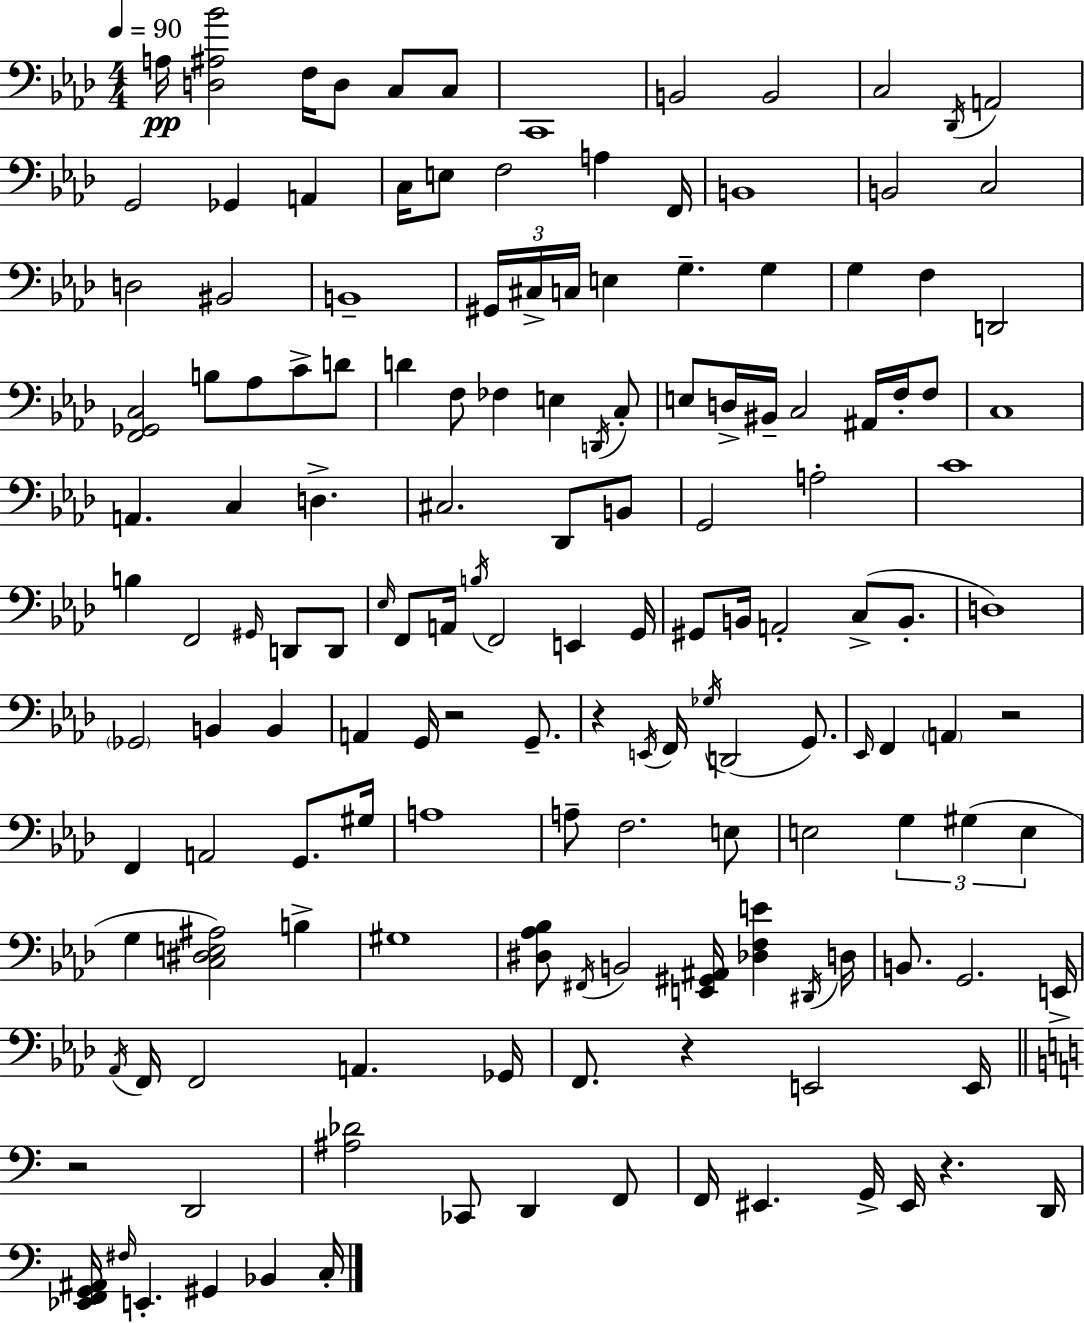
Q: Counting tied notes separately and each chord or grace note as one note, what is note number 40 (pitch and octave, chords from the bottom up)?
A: D4